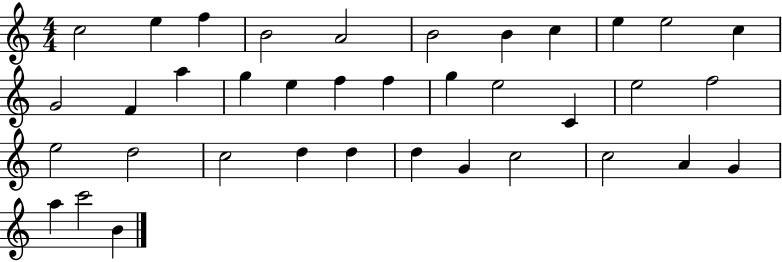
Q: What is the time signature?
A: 4/4